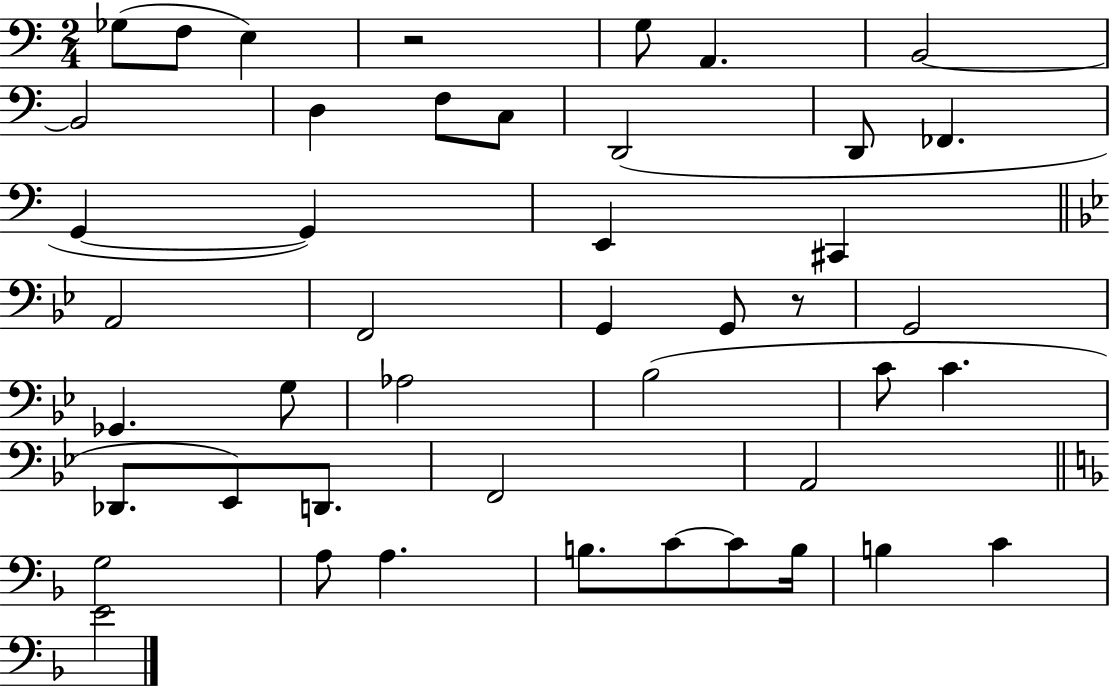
Gb3/e F3/e E3/q R/h G3/e A2/q. B2/h B2/h D3/q F3/e C3/e D2/h D2/e Fb2/q. G2/q G2/q E2/q C#2/q A2/h F2/h G2/q G2/e R/e G2/h Gb2/q. G3/e Ab3/h Bb3/h C4/e C4/q. Db2/e. Eb2/e D2/e. F2/h A2/h G3/h A3/e A3/q. B3/e. C4/e C4/e B3/s B3/q C4/q E4/h